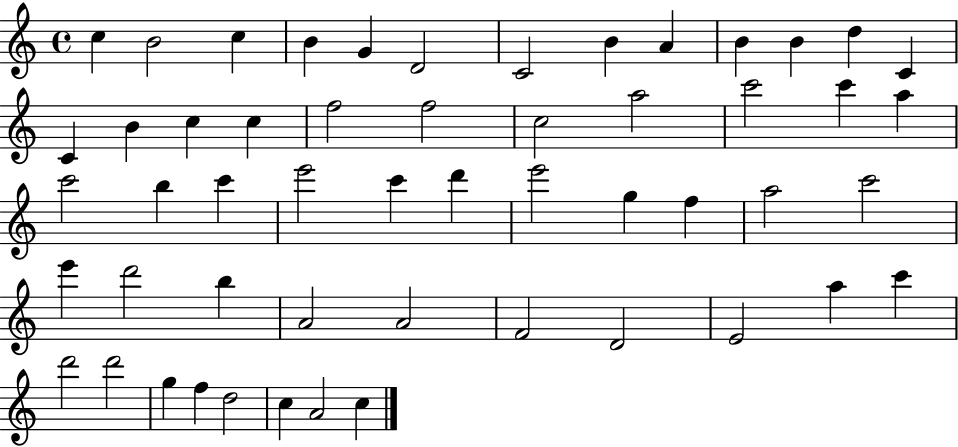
C5/q B4/h C5/q B4/q G4/q D4/h C4/h B4/q A4/q B4/q B4/q D5/q C4/q C4/q B4/q C5/q C5/q F5/h F5/h C5/h A5/h C6/h C6/q A5/q C6/h B5/q C6/q E6/h C6/q D6/q E6/h G5/q F5/q A5/h C6/h E6/q D6/h B5/q A4/h A4/h F4/h D4/h E4/h A5/q C6/q D6/h D6/h G5/q F5/q D5/h C5/q A4/h C5/q